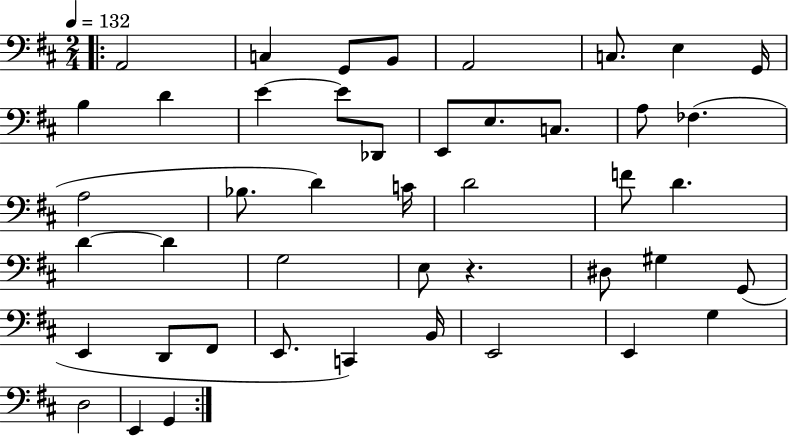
X:1
T:
M:2/4
L:1/8
Q:1/4=132
K:D clef=bass
|: A,,4 | =C,2 G,, B,, | A,,4 | =C,3/2 E,2 G,,/2 |
B,2 D2 | E2- E _D,, | E,, E,3/2 =C,3/2 | A, (_F,3 |
A,4 | _B,3/2 D2) =C/2 | D4 | =F D3 |
D2- D2 | G,4 | E, z3 | ^D, ^G,2 (=G,, |
E,,2 D,, F,, | E,,3/2 =C,,2) B,,/2 | E,,4 | E,,2 G,2 |
D,4 | E,,2 G,,2 :|